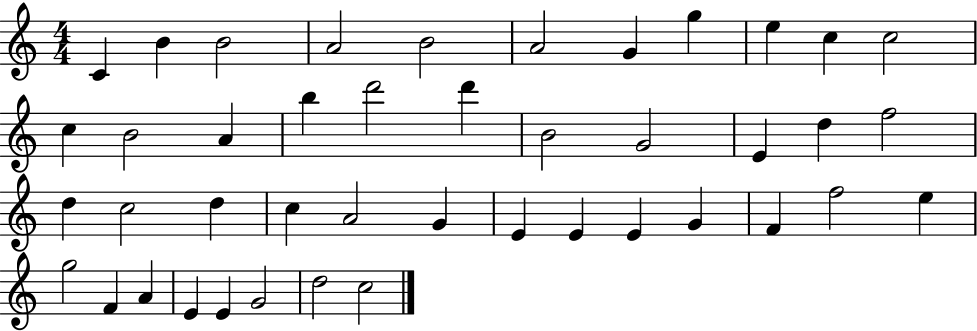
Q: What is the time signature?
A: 4/4